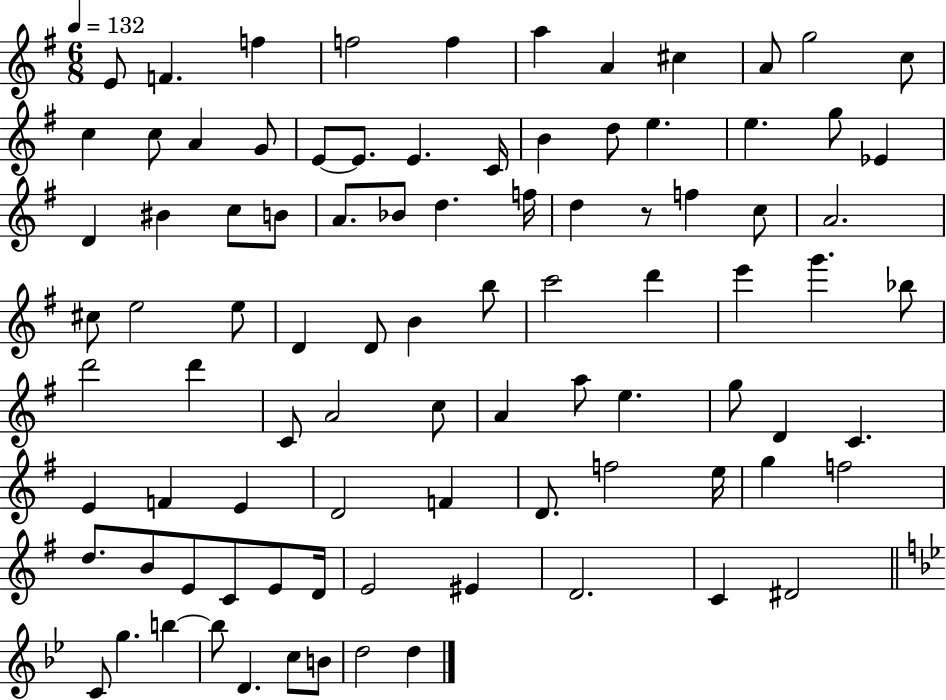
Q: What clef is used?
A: treble